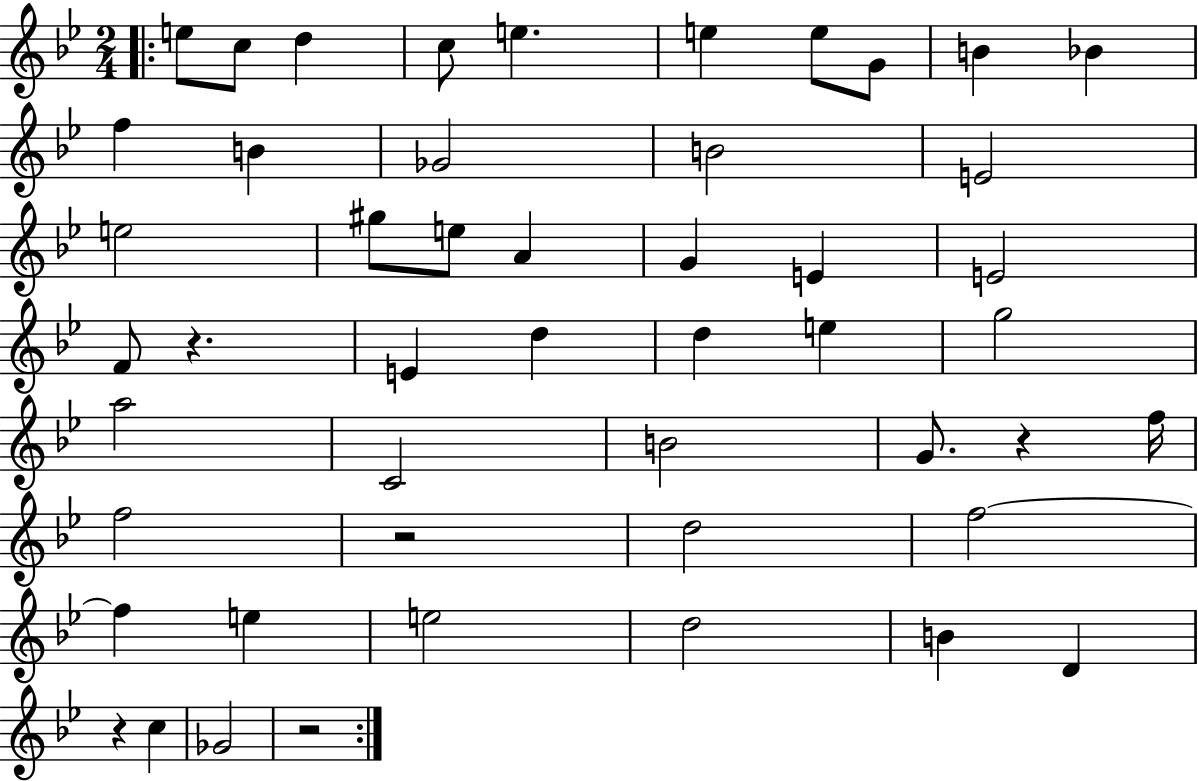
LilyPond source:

{
  \clef treble
  \numericTimeSignature
  \time 2/4
  \key bes \major
  \repeat volta 2 { \bar ".|:" e''8 c''8 d''4 | c''8 e''4. | e''4 e''8 g'8 | b'4 bes'4 | \break f''4 b'4 | ges'2 | b'2 | e'2 | \break e''2 | gis''8 e''8 a'4 | g'4 e'4 | e'2 | \break f'8 r4. | e'4 d''4 | d''4 e''4 | g''2 | \break a''2 | c'2 | b'2 | g'8. r4 f''16 | \break f''2 | r2 | d''2 | f''2~ | \break f''4 e''4 | e''2 | d''2 | b'4 d'4 | \break r4 c''4 | ges'2 | r2 | }
}